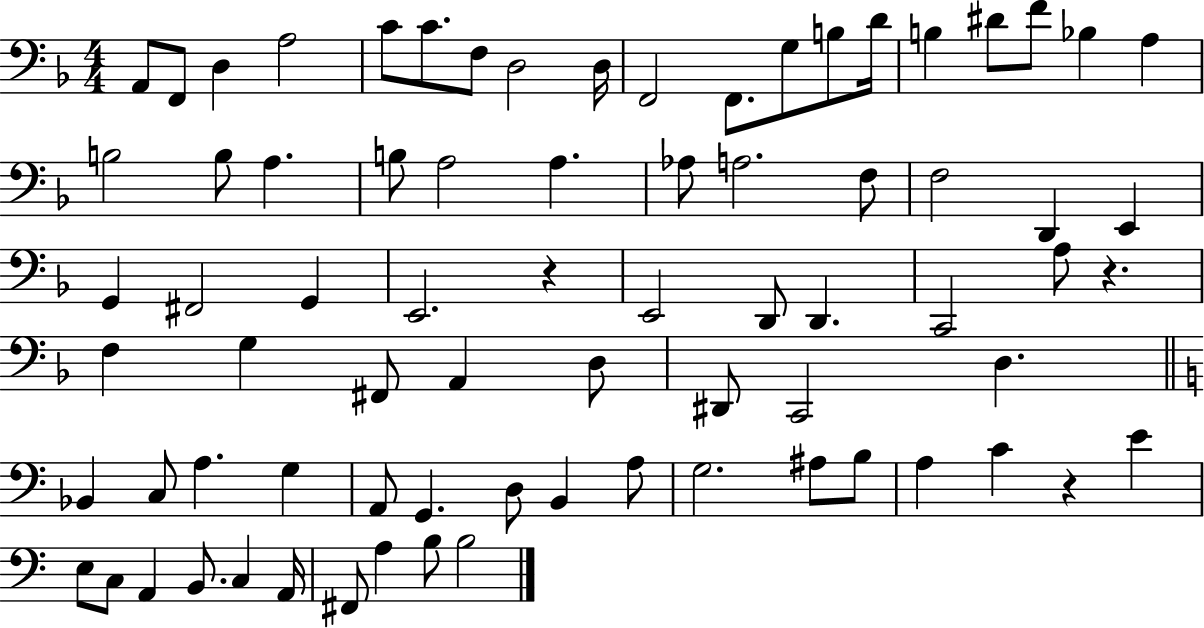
A2/e F2/e D3/q A3/h C4/e C4/e. F3/e D3/h D3/s F2/h F2/e. G3/e B3/e D4/s B3/q D#4/e F4/e Bb3/q A3/q B3/h B3/e A3/q. B3/e A3/h A3/q. Ab3/e A3/h. F3/e F3/h D2/q E2/q G2/q F#2/h G2/q E2/h. R/q E2/h D2/e D2/q. C2/h A3/e R/q. F3/q G3/q F#2/e A2/q D3/e D#2/e C2/h D3/q. Bb2/q C3/e A3/q. G3/q A2/e G2/q. D3/e B2/q A3/e G3/h. A#3/e B3/e A3/q C4/q R/q E4/q E3/e C3/e A2/q B2/e. C3/q A2/s F#2/e A3/q B3/e B3/h